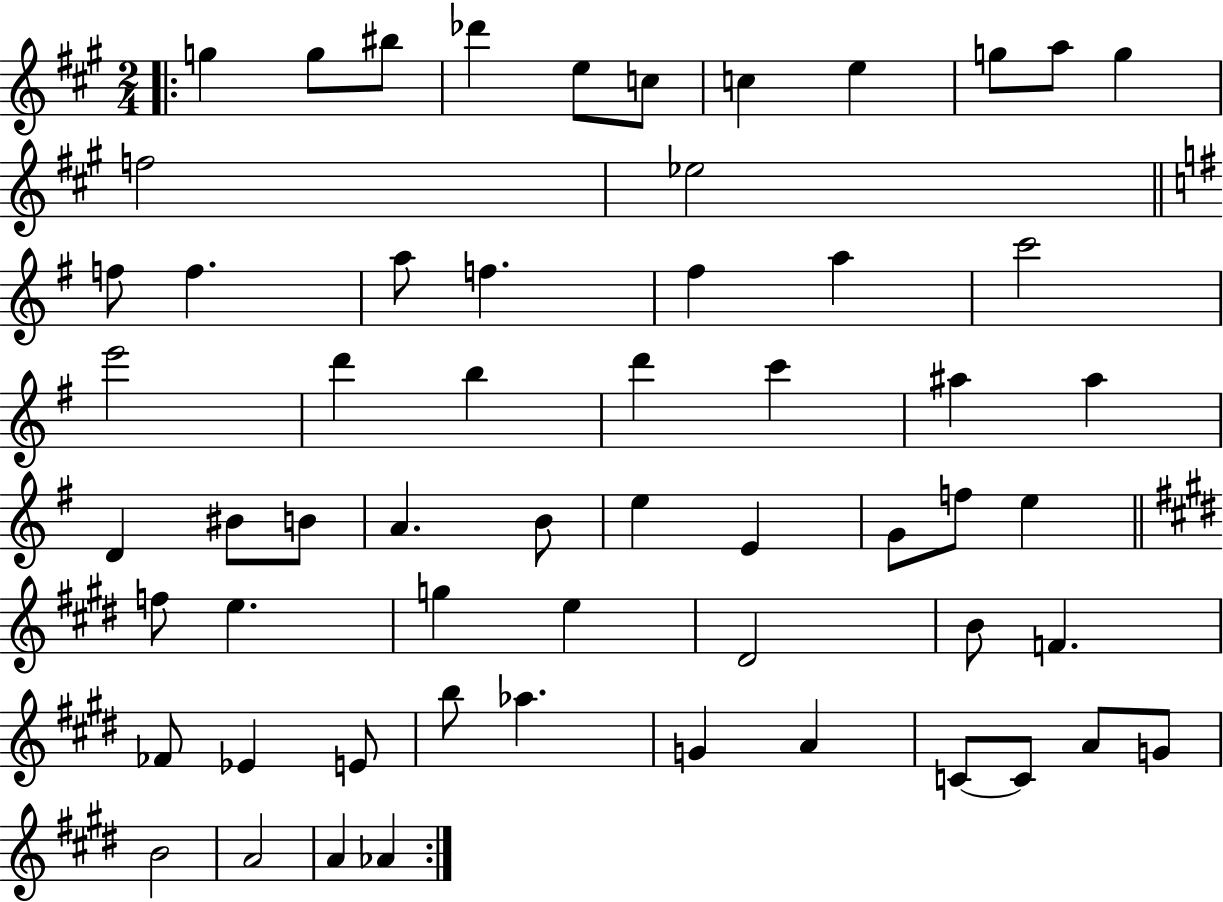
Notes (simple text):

G5/q G5/e B#5/e Db6/q E5/e C5/e C5/q E5/q G5/e A5/e G5/q F5/h Eb5/h F5/e F5/q. A5/e F5/q. F#5/q A5/q C6/h E6/h D6/q B5/q D6/q C6/q A#5/q A#5/q D4/q B#4/e B4/e A4/q. B4/e E5/q E4/q G4/e F5/e E5/q F5/e E5/q. G5/q E5/q D#4/h B4/e F4/q. Fb4/e Eb4/q E4/e B5/e Ab5/q. G4/q A4/q C4/e C4/e A4/e G4/e B4/h A4/h A4/q Ab4/q